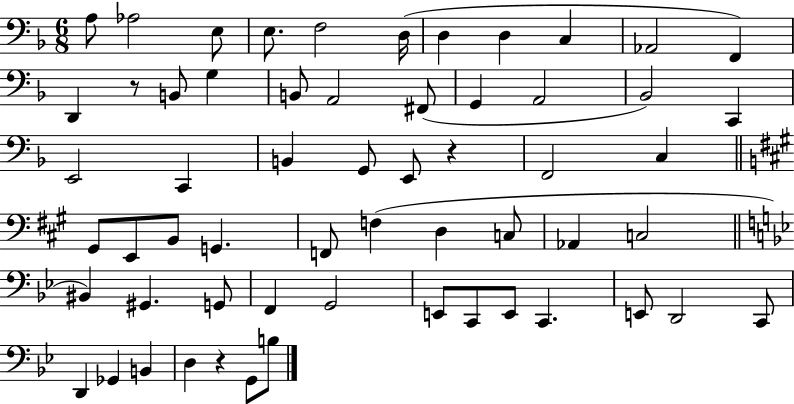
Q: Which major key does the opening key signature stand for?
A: F major